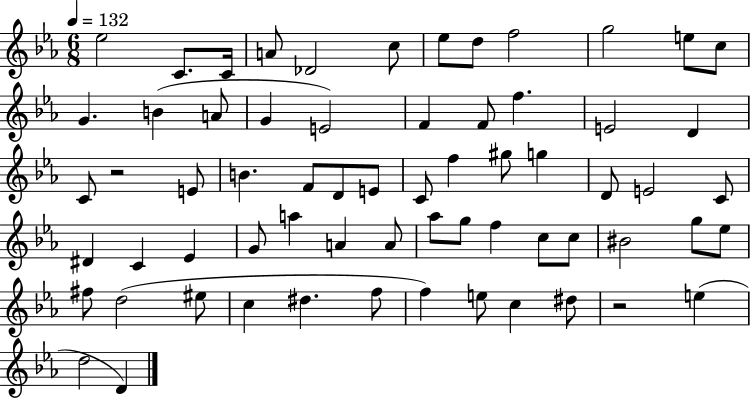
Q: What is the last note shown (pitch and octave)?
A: D4